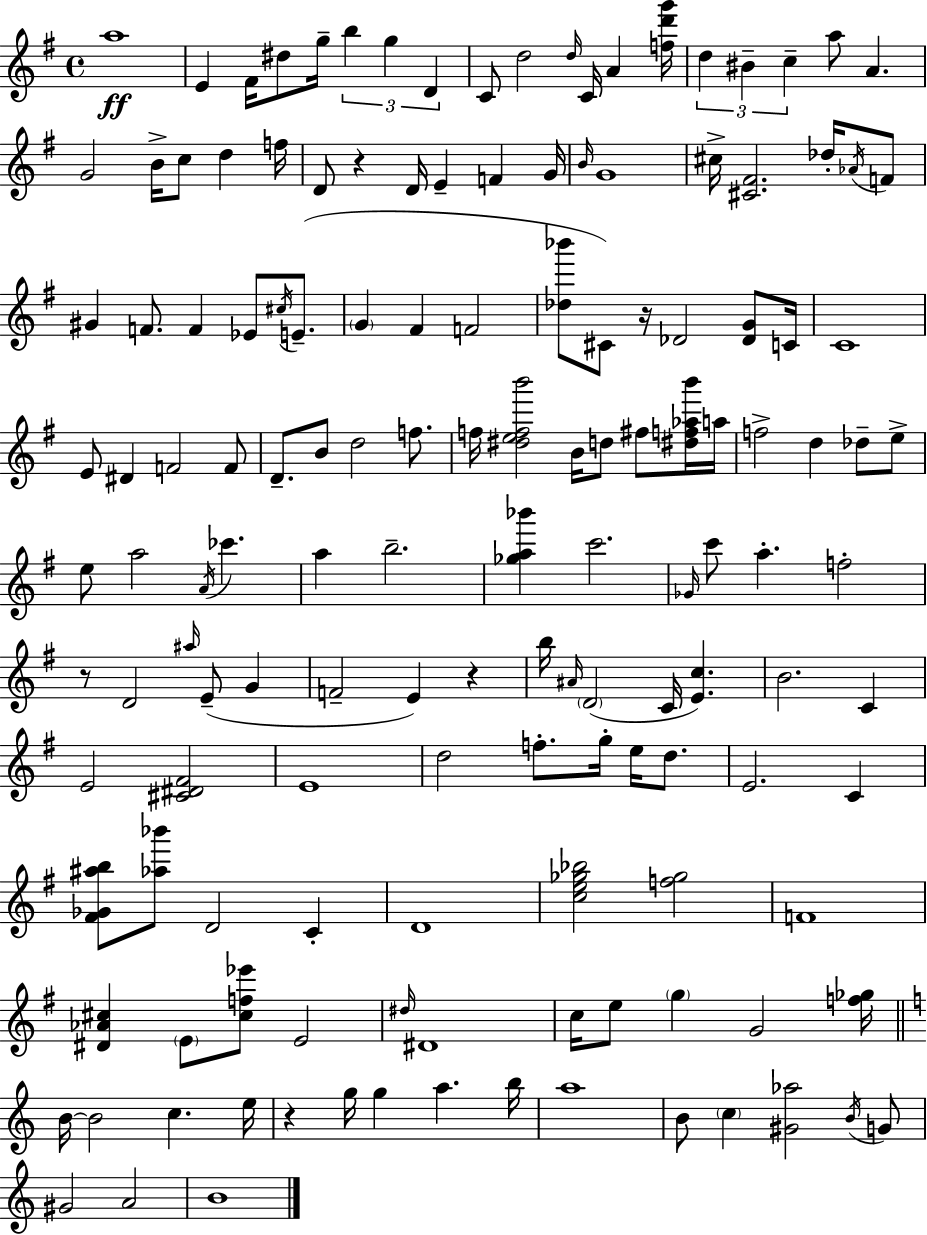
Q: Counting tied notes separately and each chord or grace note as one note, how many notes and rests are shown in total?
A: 146